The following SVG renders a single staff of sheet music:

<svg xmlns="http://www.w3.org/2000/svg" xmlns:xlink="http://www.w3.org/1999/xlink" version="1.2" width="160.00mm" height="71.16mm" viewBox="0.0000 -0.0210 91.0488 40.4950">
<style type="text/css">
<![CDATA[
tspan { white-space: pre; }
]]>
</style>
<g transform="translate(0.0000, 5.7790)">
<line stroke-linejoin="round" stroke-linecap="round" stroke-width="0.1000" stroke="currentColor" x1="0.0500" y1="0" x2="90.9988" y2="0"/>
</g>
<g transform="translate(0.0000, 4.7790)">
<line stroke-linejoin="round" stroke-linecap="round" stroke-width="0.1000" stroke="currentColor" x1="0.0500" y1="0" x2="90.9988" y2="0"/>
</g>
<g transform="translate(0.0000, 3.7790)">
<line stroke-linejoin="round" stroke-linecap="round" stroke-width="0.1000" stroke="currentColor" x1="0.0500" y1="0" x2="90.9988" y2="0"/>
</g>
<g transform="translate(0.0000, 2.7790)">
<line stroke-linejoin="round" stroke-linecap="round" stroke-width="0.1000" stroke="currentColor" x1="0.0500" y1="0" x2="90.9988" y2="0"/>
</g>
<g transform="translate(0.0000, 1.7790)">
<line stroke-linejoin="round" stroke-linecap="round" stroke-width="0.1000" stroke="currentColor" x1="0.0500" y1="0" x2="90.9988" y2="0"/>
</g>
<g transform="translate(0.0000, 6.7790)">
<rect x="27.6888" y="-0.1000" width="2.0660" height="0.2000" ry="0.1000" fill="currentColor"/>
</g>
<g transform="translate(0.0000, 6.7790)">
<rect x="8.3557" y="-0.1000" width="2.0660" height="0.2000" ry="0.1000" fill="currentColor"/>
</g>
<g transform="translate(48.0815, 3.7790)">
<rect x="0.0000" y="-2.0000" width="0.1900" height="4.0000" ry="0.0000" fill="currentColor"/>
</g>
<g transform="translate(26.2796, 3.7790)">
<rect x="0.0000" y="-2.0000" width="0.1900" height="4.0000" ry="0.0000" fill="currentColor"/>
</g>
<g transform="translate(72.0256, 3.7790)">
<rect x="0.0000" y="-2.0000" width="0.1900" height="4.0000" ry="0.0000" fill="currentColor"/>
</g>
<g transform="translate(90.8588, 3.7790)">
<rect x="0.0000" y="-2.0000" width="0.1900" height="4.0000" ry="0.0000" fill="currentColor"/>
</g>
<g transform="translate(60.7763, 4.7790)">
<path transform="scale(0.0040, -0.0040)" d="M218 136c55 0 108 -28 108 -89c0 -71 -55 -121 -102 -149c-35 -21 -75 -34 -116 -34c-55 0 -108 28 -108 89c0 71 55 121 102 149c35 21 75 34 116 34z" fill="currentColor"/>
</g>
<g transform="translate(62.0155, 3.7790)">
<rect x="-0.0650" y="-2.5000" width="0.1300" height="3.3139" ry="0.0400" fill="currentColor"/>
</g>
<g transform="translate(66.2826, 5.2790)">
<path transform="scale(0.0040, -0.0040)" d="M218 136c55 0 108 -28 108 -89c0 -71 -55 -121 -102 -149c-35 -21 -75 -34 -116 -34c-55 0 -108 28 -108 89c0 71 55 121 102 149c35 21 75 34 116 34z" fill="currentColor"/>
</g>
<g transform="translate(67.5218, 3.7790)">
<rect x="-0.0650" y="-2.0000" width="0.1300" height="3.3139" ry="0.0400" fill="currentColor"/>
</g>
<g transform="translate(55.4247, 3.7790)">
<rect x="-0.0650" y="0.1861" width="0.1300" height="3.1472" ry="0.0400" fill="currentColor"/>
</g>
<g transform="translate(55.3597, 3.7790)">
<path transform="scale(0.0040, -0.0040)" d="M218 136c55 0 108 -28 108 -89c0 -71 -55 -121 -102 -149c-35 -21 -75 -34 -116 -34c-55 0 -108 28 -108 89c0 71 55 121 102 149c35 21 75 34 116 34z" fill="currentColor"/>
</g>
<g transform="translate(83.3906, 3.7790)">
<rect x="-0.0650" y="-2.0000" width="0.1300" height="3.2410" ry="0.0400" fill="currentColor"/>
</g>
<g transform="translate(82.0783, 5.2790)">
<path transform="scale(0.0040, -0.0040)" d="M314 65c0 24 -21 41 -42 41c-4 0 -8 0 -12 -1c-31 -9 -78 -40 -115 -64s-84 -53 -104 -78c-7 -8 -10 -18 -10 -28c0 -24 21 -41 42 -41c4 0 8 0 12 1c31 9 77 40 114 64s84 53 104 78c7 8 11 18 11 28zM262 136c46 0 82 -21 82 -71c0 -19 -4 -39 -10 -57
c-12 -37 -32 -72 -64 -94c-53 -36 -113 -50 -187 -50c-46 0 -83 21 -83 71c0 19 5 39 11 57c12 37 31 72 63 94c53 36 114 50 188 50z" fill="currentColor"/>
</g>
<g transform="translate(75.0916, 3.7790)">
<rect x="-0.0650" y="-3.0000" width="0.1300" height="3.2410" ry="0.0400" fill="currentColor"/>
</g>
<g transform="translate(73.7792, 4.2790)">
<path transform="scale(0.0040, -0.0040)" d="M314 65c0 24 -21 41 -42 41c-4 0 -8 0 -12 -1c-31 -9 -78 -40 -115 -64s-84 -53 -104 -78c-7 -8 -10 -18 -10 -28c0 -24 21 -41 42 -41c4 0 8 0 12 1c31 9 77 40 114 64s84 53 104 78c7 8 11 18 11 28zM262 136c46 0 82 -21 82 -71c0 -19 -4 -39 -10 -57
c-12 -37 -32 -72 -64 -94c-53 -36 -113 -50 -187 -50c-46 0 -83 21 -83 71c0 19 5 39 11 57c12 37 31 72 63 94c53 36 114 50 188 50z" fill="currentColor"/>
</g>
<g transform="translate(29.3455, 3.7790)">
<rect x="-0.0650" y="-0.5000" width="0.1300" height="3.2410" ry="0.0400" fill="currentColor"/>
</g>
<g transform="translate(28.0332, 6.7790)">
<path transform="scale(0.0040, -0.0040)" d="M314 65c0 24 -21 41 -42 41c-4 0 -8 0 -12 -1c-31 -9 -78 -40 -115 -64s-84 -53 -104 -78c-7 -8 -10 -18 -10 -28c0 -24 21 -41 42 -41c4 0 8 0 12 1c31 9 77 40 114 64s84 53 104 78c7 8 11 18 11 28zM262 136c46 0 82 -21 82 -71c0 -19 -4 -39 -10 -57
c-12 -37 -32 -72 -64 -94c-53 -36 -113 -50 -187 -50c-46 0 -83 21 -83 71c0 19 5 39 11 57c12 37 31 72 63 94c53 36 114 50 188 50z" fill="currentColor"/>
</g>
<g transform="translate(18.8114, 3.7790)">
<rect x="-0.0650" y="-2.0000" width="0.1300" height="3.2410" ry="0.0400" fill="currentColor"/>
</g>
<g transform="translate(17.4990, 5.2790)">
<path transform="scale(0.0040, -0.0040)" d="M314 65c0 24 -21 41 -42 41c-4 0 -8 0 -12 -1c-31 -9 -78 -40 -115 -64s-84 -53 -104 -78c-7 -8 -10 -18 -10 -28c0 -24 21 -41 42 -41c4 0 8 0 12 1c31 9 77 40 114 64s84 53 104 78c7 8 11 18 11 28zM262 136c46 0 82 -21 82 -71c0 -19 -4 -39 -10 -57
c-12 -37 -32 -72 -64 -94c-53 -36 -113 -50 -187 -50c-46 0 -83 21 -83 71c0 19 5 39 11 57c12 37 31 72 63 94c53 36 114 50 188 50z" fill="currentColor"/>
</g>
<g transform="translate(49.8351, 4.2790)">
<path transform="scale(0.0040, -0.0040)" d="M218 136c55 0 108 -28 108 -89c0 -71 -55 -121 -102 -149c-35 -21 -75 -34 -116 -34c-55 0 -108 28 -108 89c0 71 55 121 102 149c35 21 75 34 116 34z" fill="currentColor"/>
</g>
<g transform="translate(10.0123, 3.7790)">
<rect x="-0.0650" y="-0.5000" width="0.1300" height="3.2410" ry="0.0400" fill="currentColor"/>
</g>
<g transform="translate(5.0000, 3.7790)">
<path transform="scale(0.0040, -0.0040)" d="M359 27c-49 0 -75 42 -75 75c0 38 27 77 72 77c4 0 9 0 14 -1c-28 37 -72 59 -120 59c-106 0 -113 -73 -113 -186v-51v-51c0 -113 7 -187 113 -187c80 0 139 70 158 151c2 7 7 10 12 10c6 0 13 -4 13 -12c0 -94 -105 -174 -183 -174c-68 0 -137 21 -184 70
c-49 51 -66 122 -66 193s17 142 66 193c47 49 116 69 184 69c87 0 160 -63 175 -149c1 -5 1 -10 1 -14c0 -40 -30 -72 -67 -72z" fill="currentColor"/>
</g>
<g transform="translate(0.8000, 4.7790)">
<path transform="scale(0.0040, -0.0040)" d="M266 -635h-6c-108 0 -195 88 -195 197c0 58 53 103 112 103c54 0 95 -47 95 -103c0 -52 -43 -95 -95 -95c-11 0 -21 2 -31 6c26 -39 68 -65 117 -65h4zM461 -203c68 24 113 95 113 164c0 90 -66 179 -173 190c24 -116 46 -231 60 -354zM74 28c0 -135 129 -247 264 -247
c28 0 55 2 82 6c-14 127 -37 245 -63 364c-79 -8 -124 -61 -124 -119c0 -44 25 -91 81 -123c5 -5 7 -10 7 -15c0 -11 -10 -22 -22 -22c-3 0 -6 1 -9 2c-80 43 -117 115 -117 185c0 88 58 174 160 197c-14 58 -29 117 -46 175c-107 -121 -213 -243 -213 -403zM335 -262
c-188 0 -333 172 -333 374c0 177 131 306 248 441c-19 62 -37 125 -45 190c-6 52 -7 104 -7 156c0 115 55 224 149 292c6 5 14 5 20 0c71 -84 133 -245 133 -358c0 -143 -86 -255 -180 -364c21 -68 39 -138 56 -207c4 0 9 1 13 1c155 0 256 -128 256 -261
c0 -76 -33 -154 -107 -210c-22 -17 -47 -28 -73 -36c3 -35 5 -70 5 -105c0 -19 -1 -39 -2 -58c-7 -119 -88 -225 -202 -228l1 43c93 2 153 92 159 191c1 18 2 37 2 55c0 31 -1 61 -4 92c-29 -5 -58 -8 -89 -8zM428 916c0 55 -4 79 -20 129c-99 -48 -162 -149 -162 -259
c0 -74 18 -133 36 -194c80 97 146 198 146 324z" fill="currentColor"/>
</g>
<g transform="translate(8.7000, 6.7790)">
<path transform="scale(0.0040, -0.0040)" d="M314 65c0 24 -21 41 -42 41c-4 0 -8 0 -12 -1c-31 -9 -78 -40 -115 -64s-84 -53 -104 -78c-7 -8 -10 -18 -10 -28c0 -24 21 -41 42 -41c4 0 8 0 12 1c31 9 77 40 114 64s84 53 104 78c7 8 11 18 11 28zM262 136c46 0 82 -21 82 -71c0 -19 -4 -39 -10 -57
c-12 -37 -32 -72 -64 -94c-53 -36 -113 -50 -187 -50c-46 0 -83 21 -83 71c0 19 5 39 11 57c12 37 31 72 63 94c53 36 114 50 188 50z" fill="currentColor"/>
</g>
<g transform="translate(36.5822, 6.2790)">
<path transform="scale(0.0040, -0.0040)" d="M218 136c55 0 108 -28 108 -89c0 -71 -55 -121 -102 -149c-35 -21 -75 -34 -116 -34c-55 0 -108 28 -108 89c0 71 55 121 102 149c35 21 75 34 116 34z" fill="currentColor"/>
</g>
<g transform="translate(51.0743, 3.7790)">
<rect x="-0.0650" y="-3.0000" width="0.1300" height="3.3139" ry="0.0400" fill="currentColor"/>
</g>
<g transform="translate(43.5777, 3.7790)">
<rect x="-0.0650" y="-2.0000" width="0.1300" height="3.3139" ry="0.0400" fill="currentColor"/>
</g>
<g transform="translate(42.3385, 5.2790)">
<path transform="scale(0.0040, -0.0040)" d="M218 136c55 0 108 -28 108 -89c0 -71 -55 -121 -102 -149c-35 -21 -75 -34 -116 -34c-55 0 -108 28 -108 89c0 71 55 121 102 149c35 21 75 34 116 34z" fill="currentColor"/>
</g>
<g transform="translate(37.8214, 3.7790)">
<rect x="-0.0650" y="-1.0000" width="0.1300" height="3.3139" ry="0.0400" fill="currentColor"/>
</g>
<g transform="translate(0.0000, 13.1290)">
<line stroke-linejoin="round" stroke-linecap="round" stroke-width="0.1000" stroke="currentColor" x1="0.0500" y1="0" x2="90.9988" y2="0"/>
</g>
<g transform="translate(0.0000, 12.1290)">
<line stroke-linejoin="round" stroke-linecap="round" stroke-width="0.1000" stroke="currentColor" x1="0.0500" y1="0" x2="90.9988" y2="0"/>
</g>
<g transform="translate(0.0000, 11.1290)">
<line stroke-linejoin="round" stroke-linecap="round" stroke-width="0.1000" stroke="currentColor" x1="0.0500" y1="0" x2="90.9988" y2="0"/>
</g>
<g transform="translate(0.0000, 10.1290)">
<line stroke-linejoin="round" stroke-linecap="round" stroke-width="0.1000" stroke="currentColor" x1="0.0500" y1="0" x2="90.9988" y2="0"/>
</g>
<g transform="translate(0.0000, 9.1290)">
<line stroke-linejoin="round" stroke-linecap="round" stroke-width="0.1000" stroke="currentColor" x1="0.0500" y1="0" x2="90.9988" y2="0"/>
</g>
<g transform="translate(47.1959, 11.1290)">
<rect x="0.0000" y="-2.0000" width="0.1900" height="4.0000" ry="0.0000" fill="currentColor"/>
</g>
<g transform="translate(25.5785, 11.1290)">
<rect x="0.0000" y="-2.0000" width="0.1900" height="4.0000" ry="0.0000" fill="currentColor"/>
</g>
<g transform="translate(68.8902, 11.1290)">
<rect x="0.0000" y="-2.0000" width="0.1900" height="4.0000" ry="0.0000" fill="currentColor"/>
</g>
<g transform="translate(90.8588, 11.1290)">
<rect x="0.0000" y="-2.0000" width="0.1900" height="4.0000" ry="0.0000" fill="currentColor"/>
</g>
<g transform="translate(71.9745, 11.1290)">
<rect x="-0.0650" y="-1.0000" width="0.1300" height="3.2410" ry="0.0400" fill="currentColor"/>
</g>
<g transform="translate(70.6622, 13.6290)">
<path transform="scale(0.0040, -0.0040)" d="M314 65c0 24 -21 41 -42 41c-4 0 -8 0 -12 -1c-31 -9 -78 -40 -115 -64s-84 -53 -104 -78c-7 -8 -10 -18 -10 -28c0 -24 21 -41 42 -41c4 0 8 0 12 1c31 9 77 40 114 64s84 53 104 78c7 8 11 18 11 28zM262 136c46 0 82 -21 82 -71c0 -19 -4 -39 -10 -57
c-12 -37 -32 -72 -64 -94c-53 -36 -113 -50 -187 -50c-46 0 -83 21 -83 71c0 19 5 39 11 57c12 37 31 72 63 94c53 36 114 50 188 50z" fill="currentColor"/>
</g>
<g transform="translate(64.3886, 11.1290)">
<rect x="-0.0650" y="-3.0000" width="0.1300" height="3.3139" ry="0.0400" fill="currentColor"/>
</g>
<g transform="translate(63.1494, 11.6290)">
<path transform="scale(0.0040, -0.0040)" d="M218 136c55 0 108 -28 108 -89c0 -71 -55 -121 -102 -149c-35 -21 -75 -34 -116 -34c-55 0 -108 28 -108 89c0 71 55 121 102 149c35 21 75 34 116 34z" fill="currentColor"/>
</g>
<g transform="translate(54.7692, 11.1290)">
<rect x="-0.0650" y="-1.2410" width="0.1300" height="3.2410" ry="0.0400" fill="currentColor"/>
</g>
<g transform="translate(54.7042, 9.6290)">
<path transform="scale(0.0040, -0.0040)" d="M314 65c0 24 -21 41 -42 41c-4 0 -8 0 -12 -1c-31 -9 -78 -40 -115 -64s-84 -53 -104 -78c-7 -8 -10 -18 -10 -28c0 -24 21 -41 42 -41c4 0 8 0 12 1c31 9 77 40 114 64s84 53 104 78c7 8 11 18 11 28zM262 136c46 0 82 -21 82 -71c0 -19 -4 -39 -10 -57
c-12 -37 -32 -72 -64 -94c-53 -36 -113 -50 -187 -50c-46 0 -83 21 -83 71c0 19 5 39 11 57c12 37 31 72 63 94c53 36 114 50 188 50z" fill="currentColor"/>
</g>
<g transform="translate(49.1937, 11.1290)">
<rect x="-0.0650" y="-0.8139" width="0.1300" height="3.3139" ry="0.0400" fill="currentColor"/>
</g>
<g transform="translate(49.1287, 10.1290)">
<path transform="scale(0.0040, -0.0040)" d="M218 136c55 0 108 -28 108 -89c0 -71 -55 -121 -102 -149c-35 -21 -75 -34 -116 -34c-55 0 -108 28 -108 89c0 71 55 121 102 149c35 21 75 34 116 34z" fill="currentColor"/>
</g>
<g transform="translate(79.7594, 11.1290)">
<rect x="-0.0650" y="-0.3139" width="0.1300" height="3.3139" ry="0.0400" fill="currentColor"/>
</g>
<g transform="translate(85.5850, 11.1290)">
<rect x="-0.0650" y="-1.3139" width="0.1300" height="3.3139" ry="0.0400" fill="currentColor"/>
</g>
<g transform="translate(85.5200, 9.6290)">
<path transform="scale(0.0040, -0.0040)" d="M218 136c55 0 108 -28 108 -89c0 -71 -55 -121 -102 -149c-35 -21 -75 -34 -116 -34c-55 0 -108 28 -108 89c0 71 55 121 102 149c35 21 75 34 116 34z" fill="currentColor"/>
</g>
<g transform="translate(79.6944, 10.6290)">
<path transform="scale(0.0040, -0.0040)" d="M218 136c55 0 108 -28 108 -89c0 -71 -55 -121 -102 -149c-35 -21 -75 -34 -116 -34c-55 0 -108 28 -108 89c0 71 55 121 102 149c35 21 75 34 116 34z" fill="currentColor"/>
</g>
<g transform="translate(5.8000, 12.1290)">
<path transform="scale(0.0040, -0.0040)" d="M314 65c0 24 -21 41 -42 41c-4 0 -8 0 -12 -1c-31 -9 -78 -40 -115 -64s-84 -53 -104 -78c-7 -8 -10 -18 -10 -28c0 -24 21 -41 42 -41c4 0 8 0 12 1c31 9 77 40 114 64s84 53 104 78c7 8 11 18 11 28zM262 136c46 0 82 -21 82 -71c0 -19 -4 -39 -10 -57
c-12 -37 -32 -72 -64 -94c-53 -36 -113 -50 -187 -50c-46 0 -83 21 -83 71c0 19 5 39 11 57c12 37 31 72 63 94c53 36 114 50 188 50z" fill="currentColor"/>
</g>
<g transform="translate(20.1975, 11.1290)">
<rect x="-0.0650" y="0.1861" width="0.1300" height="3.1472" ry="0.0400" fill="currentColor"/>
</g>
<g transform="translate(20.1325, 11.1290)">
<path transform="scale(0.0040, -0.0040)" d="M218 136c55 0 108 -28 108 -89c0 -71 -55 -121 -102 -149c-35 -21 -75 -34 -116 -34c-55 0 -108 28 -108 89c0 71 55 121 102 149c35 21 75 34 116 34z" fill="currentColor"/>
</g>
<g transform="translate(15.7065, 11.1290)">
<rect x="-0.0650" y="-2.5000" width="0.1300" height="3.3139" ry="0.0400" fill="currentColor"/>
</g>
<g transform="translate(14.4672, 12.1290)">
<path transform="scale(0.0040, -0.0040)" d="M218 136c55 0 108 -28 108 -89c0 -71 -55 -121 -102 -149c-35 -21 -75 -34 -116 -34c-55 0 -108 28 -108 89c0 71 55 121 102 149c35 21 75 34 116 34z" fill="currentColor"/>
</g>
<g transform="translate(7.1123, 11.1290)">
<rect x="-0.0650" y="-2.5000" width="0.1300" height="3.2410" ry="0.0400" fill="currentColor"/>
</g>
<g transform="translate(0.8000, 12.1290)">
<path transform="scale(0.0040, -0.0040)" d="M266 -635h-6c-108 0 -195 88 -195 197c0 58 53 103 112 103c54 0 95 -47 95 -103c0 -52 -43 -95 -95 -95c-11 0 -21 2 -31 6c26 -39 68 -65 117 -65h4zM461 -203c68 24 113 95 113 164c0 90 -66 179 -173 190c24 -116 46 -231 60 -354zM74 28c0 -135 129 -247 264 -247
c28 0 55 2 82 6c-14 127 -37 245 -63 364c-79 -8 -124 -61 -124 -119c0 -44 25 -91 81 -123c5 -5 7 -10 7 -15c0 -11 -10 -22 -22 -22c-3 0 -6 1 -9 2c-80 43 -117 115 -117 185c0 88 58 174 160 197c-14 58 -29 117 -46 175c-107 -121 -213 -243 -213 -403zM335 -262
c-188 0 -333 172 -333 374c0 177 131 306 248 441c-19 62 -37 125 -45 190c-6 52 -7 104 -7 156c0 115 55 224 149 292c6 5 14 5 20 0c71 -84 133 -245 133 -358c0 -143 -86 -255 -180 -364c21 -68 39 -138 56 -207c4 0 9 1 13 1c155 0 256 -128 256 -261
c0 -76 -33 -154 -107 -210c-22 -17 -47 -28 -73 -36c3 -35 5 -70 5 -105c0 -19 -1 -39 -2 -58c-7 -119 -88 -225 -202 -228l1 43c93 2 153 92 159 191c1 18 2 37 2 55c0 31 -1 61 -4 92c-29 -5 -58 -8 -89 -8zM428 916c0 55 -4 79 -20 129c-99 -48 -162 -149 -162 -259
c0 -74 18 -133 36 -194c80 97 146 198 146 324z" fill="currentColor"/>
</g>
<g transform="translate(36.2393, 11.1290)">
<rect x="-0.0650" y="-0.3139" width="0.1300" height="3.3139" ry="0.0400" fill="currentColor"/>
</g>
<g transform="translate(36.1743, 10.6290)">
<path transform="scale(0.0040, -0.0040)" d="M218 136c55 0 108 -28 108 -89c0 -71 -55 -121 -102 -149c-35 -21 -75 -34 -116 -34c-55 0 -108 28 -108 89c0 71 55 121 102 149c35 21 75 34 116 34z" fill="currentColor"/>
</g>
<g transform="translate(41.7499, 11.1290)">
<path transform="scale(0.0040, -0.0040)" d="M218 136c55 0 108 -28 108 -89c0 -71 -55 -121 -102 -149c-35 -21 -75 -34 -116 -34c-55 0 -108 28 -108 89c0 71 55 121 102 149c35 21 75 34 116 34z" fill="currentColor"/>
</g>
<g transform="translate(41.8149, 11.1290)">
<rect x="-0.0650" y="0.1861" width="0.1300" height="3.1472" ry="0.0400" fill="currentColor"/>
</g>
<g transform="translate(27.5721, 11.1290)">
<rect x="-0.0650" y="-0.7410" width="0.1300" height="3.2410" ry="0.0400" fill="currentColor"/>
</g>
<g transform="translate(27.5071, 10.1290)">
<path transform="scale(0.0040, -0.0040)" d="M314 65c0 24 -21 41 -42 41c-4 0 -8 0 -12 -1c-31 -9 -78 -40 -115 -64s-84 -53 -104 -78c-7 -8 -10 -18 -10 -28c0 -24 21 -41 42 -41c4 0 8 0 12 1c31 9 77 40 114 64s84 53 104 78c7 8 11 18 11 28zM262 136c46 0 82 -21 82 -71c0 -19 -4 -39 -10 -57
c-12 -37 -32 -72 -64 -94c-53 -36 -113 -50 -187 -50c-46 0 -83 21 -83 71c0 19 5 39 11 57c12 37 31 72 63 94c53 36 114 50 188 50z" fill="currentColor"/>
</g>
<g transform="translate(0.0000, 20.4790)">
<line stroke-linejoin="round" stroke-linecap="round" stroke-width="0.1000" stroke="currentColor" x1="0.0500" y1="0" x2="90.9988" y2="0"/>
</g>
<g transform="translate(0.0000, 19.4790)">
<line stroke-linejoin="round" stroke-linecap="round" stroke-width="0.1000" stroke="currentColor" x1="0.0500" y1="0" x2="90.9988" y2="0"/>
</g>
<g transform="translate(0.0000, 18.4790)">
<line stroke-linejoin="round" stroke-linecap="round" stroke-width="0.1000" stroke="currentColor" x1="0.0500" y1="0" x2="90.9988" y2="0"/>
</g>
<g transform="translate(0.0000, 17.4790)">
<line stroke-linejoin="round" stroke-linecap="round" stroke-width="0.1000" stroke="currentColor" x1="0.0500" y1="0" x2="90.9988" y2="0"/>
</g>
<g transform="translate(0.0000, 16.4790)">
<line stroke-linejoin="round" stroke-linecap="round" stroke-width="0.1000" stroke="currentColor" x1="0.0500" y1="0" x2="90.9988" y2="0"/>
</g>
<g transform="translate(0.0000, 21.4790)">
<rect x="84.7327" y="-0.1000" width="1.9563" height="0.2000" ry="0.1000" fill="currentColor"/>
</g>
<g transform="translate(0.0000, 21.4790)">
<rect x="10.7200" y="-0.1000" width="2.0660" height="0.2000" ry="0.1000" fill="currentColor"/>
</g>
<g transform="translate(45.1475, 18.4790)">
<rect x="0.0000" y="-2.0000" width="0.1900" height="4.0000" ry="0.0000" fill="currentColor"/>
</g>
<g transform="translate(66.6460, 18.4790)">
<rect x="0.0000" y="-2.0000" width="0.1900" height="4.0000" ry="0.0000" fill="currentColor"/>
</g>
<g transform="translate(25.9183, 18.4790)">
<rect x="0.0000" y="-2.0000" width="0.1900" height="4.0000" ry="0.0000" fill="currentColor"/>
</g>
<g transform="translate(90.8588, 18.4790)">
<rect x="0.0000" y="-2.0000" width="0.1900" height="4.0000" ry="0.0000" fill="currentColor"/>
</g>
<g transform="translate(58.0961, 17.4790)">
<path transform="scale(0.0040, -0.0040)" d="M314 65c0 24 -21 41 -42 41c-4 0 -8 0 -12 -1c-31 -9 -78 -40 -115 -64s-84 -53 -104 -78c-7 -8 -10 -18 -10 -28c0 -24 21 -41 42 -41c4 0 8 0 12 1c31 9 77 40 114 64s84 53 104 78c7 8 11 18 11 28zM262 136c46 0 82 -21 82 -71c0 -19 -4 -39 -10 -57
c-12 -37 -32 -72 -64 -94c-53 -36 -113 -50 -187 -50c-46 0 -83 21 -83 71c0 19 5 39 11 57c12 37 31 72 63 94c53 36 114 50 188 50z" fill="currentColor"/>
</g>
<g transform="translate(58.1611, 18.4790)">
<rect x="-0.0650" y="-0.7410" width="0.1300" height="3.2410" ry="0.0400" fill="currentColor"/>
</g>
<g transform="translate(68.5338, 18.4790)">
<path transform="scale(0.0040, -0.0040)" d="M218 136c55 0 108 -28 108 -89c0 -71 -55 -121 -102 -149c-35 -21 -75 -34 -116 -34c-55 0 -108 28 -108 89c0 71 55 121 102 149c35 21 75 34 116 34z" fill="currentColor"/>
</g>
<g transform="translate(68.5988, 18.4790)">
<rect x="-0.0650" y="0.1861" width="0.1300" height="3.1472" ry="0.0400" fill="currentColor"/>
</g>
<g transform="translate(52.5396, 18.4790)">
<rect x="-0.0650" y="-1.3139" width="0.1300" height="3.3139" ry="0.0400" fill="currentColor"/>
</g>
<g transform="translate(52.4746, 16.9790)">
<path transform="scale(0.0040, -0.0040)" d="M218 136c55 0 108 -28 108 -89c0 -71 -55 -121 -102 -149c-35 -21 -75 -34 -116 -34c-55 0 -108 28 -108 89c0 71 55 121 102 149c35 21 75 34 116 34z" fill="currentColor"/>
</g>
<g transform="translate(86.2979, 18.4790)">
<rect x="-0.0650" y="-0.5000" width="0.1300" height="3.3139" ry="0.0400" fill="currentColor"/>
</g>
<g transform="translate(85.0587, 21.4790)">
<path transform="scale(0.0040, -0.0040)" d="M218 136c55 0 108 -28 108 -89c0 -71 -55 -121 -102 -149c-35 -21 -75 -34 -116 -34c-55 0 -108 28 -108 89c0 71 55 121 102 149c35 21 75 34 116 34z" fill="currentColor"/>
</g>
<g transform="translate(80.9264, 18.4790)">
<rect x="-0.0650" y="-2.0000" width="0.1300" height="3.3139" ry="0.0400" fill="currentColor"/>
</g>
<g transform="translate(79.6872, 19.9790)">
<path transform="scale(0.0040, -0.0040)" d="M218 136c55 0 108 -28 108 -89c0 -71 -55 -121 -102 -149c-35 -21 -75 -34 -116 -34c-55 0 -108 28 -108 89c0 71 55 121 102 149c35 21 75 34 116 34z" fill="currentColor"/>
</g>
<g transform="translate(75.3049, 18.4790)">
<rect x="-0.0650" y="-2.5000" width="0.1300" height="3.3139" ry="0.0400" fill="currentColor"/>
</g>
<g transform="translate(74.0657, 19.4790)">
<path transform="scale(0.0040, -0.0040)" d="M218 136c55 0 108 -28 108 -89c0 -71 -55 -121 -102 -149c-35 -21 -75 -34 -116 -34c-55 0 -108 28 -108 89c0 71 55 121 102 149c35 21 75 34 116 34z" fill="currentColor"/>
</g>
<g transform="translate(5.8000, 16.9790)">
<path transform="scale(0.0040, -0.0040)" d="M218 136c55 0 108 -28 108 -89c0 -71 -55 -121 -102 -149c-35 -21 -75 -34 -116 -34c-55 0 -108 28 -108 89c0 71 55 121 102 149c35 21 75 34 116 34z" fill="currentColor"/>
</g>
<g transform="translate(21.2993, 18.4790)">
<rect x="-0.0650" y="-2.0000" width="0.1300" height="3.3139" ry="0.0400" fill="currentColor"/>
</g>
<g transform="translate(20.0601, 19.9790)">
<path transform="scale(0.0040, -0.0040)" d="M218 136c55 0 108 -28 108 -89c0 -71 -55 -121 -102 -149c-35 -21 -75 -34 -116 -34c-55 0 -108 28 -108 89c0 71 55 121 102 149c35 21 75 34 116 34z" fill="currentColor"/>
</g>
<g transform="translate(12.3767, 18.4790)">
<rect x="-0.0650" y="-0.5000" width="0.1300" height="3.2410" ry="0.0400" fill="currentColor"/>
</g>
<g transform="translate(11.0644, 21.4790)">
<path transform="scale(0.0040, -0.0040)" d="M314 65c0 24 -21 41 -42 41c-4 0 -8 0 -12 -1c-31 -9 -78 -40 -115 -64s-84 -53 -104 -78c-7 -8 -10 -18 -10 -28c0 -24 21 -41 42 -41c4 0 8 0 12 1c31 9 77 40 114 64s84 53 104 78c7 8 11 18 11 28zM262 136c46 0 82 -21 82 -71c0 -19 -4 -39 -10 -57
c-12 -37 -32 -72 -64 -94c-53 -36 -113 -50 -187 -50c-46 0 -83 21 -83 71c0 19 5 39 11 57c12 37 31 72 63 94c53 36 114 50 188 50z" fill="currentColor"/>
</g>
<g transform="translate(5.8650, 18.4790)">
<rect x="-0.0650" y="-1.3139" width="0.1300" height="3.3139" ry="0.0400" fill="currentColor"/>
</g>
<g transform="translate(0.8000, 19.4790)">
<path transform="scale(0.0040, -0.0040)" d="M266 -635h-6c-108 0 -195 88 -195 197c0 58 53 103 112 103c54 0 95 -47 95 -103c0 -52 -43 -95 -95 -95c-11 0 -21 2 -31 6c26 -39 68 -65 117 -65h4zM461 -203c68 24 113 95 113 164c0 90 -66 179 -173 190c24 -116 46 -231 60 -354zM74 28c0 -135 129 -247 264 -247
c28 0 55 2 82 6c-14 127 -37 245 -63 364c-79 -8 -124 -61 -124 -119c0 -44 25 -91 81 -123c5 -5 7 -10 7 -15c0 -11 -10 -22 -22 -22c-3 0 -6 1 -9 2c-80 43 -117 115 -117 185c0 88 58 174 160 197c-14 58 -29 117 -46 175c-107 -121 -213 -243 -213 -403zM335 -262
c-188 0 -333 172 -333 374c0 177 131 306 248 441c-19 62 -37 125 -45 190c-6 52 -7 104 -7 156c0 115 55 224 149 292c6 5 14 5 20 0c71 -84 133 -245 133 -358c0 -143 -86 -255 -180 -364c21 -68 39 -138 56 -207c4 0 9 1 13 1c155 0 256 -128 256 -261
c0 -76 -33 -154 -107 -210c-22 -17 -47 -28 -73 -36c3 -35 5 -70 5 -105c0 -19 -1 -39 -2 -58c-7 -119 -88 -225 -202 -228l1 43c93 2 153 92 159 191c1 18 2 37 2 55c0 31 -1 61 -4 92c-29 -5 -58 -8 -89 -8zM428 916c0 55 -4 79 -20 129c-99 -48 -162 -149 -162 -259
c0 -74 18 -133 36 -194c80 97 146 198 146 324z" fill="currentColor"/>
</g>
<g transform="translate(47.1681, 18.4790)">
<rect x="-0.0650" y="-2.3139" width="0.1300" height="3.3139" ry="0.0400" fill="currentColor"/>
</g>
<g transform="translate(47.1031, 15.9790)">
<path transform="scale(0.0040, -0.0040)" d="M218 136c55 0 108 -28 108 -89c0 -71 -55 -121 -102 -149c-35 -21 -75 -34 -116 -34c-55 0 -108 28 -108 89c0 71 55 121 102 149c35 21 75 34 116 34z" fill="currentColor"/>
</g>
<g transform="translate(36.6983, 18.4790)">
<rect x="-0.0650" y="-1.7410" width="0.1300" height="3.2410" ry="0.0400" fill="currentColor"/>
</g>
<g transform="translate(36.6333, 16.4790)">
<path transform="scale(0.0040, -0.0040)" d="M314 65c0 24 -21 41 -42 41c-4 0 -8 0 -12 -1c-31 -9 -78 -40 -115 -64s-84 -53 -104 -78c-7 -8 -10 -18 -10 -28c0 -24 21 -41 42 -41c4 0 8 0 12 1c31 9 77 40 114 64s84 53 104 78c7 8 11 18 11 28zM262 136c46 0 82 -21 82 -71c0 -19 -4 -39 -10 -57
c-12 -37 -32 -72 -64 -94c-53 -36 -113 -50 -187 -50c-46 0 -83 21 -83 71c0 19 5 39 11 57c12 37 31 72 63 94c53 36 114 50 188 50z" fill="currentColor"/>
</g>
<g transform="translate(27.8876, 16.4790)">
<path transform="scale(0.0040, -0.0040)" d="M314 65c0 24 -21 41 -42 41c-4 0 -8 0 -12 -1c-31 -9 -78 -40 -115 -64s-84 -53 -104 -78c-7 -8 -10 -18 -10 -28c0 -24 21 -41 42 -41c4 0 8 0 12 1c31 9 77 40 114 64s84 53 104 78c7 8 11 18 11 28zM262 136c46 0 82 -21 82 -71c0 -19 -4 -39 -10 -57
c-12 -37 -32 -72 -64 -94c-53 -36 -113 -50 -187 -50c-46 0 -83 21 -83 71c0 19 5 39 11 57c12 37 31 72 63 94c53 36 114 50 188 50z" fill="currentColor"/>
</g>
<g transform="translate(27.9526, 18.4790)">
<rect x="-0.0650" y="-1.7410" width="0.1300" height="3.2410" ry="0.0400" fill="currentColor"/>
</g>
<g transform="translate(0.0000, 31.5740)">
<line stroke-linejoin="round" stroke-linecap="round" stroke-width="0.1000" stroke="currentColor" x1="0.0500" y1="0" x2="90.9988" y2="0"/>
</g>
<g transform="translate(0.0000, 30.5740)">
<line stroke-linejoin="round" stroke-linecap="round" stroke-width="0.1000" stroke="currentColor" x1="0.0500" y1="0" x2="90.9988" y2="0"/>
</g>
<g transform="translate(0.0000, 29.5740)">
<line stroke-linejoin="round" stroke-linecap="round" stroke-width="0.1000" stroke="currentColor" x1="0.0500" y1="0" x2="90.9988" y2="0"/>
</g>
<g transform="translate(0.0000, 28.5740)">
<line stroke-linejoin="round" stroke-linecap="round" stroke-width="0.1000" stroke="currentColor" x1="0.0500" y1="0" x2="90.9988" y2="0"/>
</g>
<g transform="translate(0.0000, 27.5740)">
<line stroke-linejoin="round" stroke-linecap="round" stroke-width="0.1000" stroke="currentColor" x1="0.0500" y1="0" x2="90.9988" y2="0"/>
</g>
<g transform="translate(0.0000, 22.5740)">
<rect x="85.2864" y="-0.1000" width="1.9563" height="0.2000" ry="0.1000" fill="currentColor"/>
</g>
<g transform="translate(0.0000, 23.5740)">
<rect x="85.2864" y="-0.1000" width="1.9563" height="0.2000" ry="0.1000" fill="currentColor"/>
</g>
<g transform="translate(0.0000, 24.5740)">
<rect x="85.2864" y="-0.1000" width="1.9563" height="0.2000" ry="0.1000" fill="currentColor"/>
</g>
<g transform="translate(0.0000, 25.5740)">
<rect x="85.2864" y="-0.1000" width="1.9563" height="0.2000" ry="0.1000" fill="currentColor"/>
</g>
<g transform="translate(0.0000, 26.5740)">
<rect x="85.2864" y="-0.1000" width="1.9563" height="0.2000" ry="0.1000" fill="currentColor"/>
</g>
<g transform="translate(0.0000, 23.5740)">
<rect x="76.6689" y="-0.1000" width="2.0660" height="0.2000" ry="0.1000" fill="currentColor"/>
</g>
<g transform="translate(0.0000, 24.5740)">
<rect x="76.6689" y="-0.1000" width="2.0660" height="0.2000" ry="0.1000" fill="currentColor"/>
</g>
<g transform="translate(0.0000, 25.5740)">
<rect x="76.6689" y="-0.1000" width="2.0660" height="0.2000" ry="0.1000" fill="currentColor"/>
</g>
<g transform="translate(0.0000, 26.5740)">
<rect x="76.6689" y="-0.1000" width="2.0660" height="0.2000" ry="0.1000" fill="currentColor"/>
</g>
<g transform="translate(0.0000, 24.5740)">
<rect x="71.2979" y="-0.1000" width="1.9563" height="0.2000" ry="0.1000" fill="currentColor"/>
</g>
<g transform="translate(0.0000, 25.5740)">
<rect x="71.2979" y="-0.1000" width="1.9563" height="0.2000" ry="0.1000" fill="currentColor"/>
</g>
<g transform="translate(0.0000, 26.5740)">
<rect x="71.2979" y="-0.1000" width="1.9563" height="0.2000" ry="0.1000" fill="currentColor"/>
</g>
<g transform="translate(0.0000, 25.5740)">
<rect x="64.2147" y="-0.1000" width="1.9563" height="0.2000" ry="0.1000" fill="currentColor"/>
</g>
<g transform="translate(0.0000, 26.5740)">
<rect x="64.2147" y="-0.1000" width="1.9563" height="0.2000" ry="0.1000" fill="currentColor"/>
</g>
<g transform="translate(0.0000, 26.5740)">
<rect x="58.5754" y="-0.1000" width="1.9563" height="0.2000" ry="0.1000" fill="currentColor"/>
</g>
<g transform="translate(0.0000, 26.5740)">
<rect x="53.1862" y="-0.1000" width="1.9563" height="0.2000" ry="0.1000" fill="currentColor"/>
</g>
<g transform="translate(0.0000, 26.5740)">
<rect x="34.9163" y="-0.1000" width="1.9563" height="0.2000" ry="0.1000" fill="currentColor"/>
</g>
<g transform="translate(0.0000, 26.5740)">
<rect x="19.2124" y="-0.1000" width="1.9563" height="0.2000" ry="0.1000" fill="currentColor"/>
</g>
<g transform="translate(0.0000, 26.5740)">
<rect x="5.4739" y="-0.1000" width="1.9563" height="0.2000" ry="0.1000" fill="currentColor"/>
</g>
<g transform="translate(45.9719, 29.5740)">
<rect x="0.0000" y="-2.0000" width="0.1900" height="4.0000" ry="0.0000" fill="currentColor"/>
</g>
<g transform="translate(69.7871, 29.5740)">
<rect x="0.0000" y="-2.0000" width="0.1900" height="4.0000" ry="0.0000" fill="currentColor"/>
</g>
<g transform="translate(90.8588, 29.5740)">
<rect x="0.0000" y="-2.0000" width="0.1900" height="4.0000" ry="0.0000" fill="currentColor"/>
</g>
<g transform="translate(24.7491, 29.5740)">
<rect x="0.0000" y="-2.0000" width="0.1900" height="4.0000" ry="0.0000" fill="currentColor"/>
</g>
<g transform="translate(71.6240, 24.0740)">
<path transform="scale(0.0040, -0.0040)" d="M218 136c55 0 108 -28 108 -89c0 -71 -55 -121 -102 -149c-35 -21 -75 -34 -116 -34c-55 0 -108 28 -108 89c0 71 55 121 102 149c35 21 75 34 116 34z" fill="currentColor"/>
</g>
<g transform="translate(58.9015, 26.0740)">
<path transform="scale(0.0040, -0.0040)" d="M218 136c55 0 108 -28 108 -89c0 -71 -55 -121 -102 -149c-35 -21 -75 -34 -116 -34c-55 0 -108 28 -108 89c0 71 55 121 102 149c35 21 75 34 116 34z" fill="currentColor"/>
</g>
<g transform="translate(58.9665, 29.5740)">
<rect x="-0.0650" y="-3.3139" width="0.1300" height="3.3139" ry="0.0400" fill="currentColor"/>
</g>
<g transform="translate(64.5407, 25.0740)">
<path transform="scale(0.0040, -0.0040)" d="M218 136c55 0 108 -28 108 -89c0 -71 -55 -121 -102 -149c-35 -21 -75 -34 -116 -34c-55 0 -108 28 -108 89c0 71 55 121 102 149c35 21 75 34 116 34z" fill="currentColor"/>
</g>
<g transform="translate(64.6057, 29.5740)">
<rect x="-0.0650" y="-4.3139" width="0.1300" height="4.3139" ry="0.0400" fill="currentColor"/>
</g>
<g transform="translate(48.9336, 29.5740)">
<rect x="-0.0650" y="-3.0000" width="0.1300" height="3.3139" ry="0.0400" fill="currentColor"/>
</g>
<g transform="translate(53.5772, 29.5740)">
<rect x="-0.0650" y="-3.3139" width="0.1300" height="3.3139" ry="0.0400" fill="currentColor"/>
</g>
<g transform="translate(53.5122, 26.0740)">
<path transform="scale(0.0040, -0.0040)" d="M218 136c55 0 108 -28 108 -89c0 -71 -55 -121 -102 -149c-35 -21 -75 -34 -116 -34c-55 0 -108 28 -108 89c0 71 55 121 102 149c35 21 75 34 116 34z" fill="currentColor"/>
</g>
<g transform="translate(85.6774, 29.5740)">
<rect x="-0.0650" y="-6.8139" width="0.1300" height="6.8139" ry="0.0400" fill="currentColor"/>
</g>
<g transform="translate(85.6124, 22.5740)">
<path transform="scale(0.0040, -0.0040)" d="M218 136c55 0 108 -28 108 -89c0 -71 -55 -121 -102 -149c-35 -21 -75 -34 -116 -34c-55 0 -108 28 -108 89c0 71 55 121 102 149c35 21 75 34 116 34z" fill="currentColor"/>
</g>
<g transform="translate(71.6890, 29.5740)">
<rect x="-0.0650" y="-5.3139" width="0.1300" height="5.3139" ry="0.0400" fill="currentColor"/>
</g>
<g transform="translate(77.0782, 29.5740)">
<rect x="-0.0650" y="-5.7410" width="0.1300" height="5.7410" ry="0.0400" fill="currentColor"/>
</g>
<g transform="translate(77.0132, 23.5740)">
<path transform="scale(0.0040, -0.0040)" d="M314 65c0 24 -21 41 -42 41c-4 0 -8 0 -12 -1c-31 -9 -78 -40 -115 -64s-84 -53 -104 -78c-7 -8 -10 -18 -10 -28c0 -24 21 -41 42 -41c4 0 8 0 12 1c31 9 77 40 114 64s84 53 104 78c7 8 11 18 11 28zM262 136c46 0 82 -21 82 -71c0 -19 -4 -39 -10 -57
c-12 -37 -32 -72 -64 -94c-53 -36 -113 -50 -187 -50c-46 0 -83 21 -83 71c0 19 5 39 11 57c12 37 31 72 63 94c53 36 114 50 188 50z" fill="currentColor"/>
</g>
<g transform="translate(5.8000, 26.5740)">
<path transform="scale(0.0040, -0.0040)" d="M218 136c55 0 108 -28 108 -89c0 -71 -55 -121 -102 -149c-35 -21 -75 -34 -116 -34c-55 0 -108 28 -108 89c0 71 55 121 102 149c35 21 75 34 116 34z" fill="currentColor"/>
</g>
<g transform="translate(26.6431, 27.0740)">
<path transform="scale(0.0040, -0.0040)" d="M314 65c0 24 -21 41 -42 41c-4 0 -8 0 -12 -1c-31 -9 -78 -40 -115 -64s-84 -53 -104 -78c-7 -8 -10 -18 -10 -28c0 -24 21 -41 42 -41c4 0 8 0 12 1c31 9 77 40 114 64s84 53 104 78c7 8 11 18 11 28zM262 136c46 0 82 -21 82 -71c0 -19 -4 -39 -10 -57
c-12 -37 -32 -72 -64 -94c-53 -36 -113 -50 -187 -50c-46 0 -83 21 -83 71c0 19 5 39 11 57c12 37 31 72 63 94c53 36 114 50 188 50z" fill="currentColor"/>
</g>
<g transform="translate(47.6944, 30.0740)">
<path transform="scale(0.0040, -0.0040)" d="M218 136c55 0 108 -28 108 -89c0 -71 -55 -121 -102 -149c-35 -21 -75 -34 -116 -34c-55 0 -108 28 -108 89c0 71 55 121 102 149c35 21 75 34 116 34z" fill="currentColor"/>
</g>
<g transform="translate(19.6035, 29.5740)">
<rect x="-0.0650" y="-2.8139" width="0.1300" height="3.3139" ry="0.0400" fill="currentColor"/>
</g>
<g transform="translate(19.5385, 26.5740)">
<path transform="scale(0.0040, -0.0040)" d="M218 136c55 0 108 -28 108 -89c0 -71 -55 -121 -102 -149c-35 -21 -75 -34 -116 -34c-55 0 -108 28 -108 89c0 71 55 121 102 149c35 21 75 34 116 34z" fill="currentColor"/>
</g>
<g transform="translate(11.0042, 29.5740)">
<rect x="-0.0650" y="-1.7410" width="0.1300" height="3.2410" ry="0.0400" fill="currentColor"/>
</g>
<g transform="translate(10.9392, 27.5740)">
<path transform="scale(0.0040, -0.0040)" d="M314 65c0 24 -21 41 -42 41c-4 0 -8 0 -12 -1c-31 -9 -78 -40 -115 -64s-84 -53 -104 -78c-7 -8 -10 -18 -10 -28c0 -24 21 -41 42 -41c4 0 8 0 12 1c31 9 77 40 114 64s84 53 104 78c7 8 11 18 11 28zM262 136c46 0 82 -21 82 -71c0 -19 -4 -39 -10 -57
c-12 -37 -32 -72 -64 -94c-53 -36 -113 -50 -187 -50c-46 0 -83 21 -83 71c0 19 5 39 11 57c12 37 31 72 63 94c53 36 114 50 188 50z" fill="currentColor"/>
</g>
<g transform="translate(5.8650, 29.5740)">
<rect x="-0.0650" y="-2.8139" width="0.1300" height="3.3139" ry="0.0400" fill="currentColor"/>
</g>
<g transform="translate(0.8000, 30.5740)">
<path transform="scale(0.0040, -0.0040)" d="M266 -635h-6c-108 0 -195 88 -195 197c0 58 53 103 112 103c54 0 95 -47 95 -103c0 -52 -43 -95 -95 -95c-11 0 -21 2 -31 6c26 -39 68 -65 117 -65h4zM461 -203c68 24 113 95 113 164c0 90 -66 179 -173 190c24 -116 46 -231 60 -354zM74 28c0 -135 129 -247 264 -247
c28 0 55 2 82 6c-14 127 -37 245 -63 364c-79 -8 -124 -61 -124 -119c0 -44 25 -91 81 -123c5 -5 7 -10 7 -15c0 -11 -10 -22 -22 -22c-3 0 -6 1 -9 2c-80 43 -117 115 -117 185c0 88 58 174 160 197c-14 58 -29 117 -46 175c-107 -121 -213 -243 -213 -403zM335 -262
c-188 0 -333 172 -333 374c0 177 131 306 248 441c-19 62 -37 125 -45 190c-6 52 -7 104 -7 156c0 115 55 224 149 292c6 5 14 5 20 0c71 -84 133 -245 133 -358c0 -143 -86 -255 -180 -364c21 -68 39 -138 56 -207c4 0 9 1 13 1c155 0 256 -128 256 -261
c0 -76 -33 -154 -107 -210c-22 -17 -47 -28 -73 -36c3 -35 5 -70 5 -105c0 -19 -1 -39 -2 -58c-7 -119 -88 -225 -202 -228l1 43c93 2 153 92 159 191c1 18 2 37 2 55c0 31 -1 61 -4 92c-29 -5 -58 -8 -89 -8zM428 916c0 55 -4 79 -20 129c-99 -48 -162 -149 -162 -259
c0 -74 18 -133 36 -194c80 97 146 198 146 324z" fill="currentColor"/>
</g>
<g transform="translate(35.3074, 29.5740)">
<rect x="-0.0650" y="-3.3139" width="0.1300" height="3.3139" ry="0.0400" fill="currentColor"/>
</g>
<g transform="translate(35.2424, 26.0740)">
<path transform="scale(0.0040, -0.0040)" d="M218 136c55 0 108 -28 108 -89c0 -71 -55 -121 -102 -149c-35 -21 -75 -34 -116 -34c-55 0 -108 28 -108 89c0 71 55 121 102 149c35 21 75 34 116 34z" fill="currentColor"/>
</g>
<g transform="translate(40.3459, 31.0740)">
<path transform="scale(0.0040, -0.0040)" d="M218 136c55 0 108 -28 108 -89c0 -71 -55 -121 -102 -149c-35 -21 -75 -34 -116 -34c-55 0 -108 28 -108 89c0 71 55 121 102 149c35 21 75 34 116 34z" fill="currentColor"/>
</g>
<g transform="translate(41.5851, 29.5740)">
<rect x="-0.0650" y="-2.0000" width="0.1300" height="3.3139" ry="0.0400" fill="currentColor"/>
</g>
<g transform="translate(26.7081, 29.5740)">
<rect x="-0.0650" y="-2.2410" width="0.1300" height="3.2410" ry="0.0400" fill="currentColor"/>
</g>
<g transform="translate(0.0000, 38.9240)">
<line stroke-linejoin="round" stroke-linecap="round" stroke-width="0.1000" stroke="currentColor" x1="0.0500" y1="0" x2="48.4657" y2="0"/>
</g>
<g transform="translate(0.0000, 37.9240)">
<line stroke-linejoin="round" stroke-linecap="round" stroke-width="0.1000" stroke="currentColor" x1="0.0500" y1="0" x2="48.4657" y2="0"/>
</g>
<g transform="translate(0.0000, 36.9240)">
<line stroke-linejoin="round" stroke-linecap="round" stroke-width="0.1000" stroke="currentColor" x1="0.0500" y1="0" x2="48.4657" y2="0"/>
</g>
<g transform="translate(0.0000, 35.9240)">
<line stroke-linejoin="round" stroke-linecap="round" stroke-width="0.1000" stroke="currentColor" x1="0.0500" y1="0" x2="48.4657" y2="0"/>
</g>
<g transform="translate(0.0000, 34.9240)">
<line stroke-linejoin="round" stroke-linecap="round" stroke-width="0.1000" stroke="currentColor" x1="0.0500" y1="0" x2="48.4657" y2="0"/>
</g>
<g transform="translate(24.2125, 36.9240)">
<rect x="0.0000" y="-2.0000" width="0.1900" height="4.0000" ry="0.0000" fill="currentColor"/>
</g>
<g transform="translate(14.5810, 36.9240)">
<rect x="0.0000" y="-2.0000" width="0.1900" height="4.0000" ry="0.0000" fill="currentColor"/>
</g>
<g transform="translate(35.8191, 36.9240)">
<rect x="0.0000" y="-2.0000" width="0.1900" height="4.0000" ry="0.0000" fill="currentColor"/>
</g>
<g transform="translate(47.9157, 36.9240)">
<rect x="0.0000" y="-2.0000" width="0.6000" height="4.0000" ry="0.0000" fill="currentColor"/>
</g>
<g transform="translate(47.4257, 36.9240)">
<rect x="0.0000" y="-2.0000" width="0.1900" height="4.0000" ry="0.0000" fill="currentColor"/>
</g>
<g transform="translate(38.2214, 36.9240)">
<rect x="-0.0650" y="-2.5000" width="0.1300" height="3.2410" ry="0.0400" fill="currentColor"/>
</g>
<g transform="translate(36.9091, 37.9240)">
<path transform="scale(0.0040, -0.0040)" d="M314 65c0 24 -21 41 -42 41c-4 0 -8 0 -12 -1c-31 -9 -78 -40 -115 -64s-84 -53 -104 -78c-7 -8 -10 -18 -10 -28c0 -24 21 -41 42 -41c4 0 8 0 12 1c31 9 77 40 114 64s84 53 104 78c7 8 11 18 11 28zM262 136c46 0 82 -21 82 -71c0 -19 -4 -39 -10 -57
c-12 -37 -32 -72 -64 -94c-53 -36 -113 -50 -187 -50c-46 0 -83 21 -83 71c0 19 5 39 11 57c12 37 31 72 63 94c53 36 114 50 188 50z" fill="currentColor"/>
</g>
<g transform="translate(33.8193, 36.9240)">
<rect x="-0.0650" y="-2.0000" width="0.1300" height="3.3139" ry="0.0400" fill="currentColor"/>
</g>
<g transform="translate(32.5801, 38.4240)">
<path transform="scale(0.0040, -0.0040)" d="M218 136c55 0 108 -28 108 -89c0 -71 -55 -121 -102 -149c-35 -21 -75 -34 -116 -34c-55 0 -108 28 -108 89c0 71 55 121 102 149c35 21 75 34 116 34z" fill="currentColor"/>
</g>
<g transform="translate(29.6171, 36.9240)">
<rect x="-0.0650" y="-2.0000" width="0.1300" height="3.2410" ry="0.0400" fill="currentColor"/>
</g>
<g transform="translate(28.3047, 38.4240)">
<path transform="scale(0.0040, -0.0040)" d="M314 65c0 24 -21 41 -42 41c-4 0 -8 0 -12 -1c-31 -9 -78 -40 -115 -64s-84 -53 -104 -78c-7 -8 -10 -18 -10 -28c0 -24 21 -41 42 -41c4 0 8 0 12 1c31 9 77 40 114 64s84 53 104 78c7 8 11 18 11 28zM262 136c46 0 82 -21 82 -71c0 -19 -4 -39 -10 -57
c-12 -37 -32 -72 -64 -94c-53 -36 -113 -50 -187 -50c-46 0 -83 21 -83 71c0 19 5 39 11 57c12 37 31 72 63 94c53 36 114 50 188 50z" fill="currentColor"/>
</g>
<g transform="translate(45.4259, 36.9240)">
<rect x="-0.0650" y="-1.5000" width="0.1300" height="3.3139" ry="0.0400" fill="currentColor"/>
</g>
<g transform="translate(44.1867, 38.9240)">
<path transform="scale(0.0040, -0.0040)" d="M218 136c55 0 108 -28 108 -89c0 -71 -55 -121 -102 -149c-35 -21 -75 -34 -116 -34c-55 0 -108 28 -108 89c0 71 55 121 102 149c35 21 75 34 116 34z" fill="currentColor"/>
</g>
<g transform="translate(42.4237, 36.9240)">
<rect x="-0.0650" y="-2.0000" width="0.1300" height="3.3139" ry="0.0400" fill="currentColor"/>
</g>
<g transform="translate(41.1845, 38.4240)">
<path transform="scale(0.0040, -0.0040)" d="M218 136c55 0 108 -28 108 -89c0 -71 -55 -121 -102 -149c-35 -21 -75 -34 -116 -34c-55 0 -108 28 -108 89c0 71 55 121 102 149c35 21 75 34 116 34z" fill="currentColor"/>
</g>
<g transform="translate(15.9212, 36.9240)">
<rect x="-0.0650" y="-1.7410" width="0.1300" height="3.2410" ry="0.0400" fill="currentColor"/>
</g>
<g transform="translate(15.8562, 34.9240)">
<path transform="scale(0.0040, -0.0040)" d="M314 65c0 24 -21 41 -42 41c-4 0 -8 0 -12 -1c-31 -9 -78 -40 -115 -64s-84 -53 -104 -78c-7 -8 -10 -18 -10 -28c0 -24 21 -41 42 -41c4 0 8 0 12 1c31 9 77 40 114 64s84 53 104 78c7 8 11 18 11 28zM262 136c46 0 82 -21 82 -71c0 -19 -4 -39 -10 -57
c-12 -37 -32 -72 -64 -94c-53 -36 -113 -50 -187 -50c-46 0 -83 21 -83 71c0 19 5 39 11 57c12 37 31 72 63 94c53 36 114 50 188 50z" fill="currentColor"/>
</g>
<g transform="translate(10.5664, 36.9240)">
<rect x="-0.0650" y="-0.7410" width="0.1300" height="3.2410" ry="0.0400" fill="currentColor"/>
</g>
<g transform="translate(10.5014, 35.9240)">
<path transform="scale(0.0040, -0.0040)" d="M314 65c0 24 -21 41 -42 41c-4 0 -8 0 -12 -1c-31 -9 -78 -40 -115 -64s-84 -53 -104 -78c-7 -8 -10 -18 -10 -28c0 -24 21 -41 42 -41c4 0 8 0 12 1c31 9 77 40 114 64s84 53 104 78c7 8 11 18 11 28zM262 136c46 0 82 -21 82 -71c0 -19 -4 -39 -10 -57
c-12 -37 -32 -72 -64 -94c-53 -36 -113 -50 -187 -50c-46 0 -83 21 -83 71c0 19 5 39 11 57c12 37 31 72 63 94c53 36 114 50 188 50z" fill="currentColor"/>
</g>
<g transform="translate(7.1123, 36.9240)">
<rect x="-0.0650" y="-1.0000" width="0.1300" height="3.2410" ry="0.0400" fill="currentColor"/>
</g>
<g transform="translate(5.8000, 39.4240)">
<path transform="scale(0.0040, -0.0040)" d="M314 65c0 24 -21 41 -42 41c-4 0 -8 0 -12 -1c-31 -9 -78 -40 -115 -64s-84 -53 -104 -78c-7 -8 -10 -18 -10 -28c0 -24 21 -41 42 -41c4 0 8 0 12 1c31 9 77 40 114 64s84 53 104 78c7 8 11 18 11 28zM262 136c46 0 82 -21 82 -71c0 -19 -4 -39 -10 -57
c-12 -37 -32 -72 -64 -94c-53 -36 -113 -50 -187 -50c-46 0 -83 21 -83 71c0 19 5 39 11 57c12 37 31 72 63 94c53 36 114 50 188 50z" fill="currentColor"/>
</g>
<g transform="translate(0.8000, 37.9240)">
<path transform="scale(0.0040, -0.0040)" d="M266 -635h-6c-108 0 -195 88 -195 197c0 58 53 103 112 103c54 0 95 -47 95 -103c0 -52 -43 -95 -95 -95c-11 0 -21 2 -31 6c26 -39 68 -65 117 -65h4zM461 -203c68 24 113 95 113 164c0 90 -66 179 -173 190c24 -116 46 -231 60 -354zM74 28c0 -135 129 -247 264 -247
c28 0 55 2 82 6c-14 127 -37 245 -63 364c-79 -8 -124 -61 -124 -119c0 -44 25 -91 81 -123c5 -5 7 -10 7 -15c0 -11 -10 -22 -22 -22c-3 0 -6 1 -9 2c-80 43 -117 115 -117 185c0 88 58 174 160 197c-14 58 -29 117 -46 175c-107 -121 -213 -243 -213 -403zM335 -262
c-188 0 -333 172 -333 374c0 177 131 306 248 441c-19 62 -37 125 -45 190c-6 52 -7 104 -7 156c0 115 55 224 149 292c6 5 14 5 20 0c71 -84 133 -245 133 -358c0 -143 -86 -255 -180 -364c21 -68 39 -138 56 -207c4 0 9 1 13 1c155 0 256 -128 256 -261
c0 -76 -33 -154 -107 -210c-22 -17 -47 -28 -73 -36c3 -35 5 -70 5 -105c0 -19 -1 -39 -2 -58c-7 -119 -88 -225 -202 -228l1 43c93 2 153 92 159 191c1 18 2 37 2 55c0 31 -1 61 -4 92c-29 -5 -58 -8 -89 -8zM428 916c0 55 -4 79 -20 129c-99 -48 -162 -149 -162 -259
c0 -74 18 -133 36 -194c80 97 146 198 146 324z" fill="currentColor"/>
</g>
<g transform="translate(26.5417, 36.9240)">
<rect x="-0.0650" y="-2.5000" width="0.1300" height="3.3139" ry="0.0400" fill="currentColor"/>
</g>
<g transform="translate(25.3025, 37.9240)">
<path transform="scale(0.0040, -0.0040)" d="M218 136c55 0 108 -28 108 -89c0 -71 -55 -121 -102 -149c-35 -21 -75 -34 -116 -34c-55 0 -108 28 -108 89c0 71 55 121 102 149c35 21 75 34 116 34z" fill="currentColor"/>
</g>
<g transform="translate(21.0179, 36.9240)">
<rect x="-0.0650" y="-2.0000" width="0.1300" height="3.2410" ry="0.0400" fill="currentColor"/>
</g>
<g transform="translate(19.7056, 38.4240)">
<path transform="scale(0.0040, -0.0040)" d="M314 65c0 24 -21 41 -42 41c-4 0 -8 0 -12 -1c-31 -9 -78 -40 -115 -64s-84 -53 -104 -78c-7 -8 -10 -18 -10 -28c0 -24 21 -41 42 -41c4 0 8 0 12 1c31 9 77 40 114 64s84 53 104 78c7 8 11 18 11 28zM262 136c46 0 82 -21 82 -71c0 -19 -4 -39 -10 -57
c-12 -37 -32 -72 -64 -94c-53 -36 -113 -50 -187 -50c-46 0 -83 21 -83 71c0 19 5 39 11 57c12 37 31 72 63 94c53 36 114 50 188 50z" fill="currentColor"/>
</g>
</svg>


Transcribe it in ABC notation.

X:1
T:
M:C
L:1/8
K:C
C4 F4 | C4 D2 F2 | A2 B2 G2 F2 | A4 F4 |
G4 G2 B2 | d4 c2 B2 | d2 e4 A2 | D4 c2 e2 |
e2 C4 F2 | f4 f4 | g2 e2 d4 | B2 G2 F2 C2 |
a2 f4 a2 | g4 b2 F2 | A2 b2 b2 d'2 | f'2 g'4 b'2 |
D4 d4 | f4 F4 | G2 F4 F2 | G4 F2 E2 |]